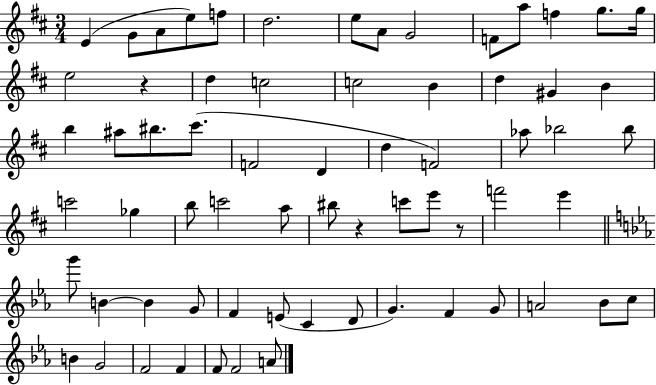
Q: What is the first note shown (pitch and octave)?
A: E4